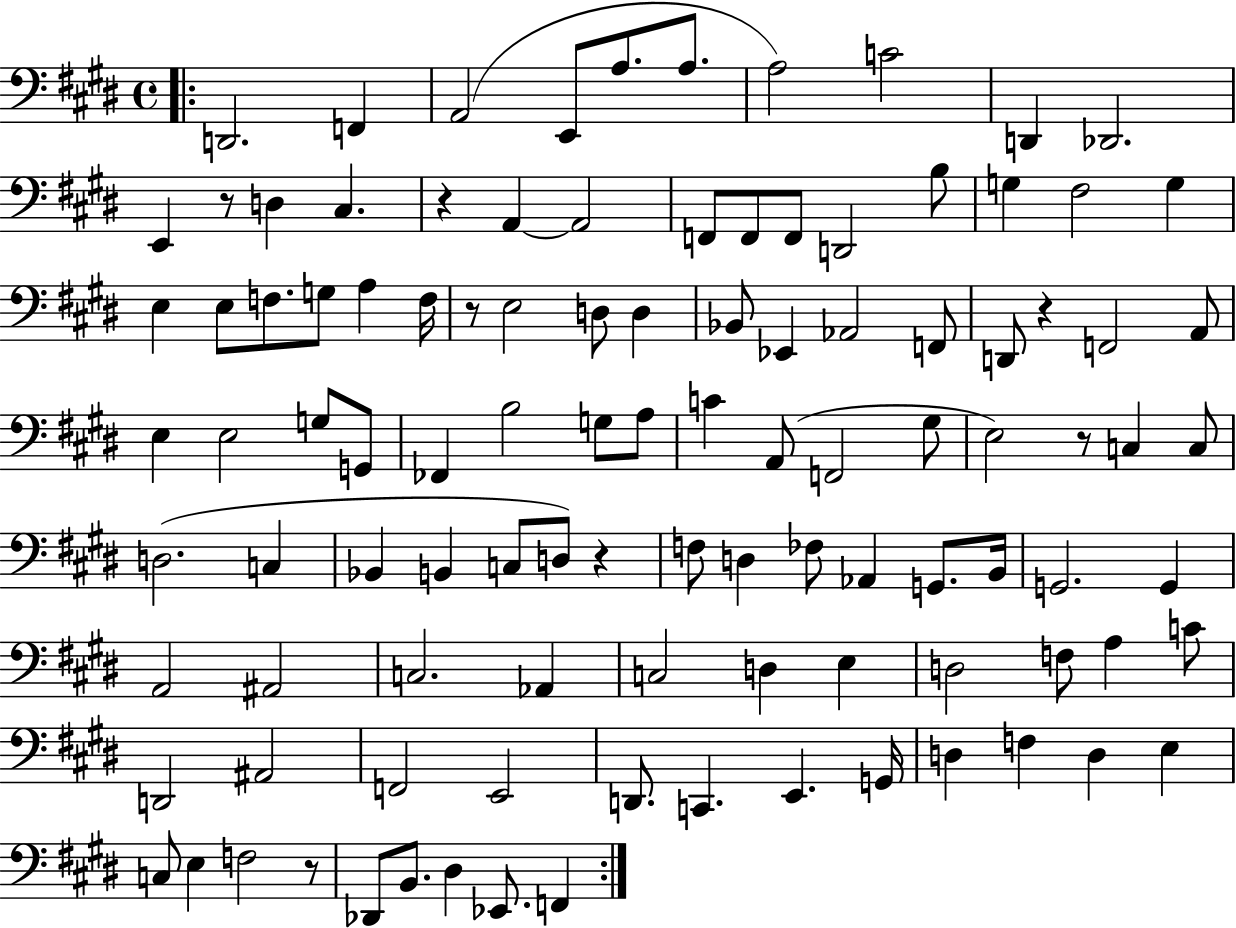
{
  \clef bass
  \time 4/4
  \defaultTimeSignature
  \key e \major
  \repeat volta 2 { \bar ".|:" d,2. f,4 | a,2( e,8 a8. a8. | a2) c'2 | d,4 des,2. | \break e,4 r8 d4 cis4. | r4 a,4~ a,2 | f,8 f,8 f,8 d,2 b8 | g4 fis2 g4 | \break e4 e8 f8. g8 a4 f16 | r8 e2 d8 d4 | bes,8 ees,4 aes,2 f,8 | d,8 r4 f,2 a,8 | \break e4 e2 g8 g,8 | fes,4 b2 g8 a8 | c'4 a,8( f,2 gis8 | e2) r8 c4 c8 | \break d2.( c4 | bes,4 b,4 c8 d8) r4 | f8 d4 fes8 aes,4 g,8. b,16 | g,2. g,4 | \break a,2 ais,2 | c2. aes,4 | c2 d4 e4 | d2 f8 a4 c'8 | \break d,2 ais,2 | f,2 e,2 | d,8. c,4. e,4. g,16 | d4 f4 d4 e4 | \break c8 e4 f2 r8 | des,8 b,8. dis4 ees,8. f,4 | }
}